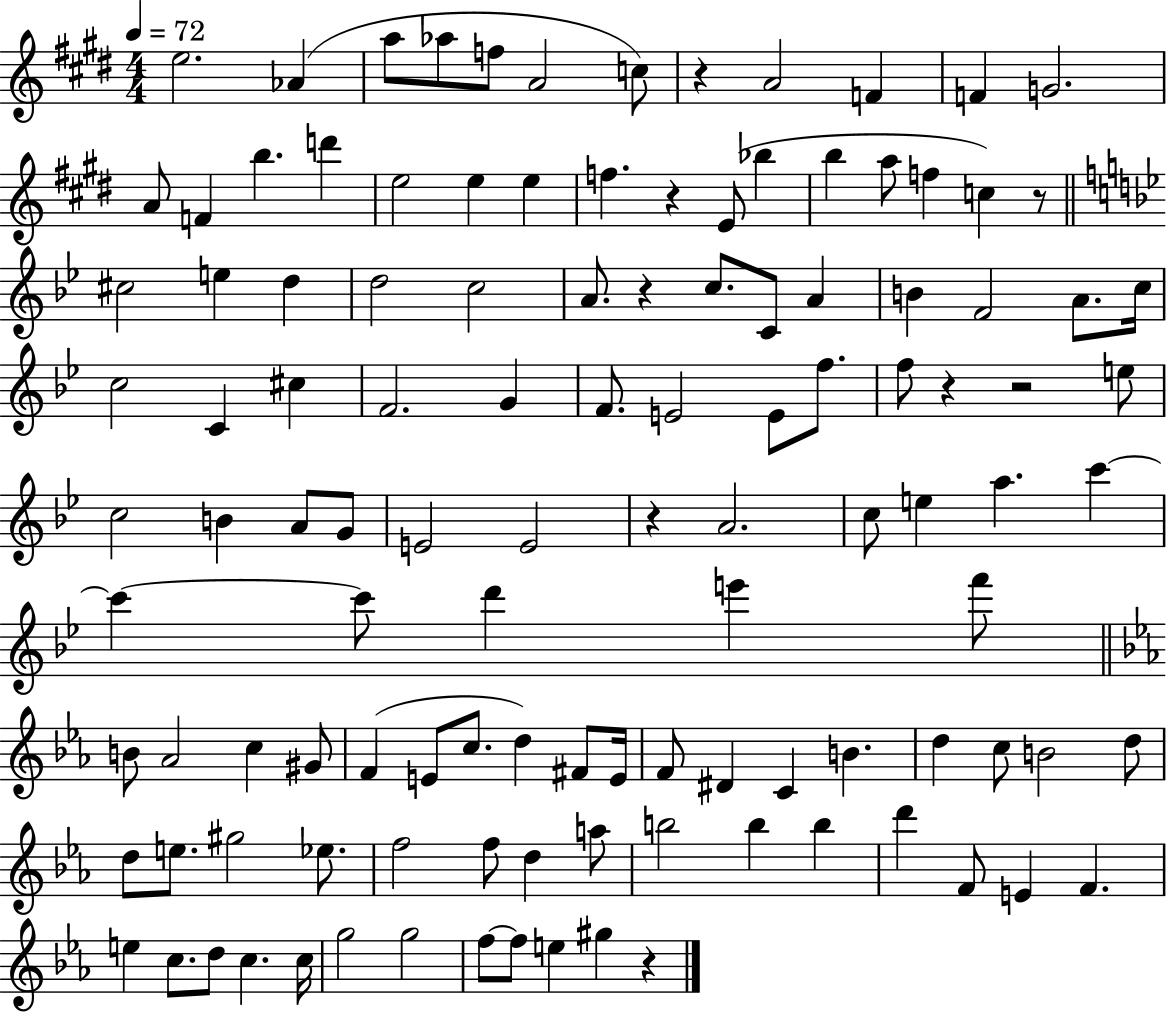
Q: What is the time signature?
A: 4/4